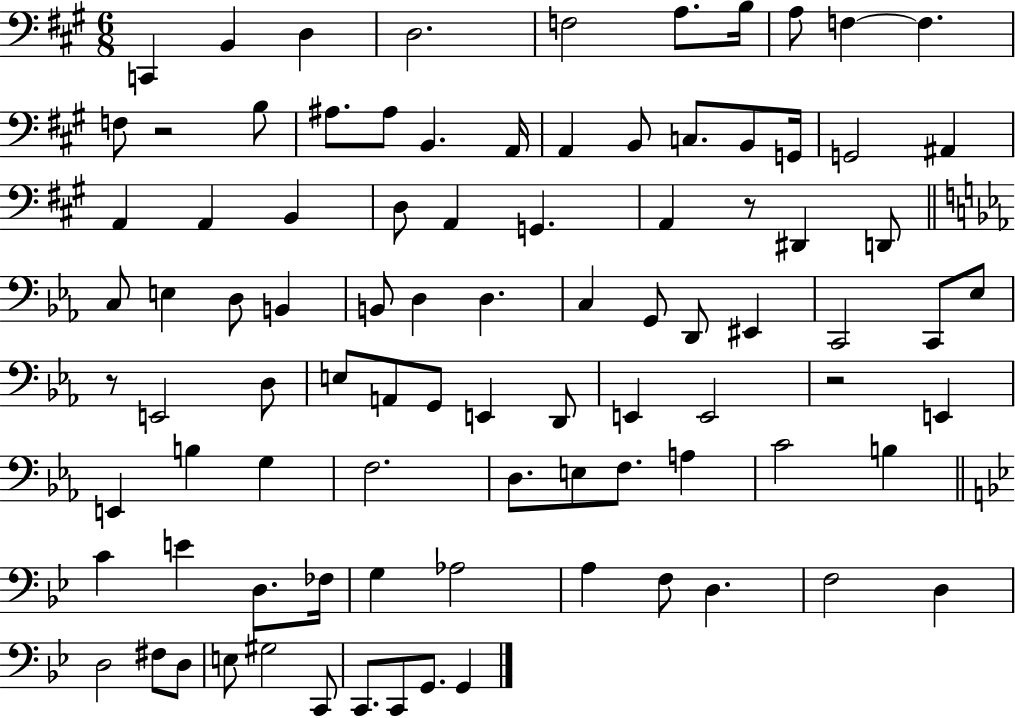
C2/q B2/q D3/q D3/h. F3/h A3/e. B3/s A3/e F3/q F3/q. F3/e R/h B3/e A#3/e. A#3/e B2/q. A2/s A2/q B2/e C3/e. B2/e G2/s G2/h A#2/q A2/q A2/q B2/q D3/e A2/q G2/q. A2/q R/e D#2/q D2/e C3/e E3/q D3/e B2/q B2/e D3/q D3/q. C3/q G2/e D2/e E#2/q C2/h C2/e Eb3/e R/e E2/h D3/e E3/e A2/e G2/e E2/q D2/e E2/q E2/h R/h E2/q E2/q B3/q G3/q F3/h. D3/e. E3/e F3/e. A3/q C4/h B3/q C4/q E4/q D3/e. Fb3/s G3/q Ab3/h A3/q F3/e D3/q. F3/h D3/q D3/h F#3/e D3/e E3/e G#3/h C2/e C2/e. C2/e G2/e. G2/q